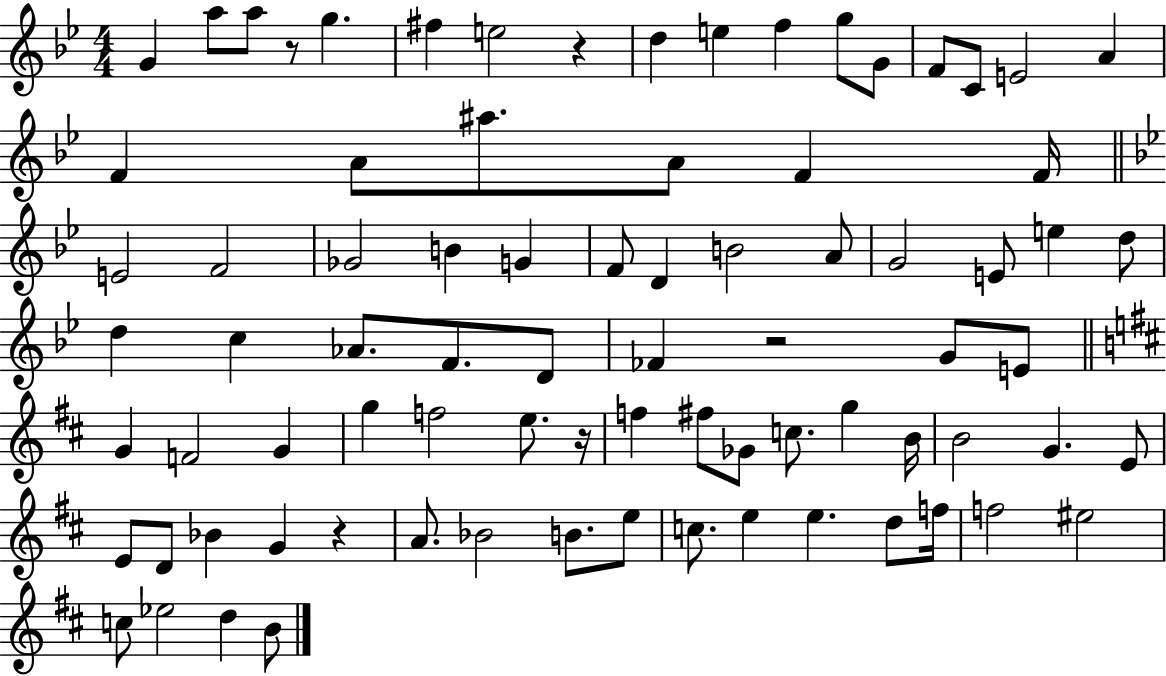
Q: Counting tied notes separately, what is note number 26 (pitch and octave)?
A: G4